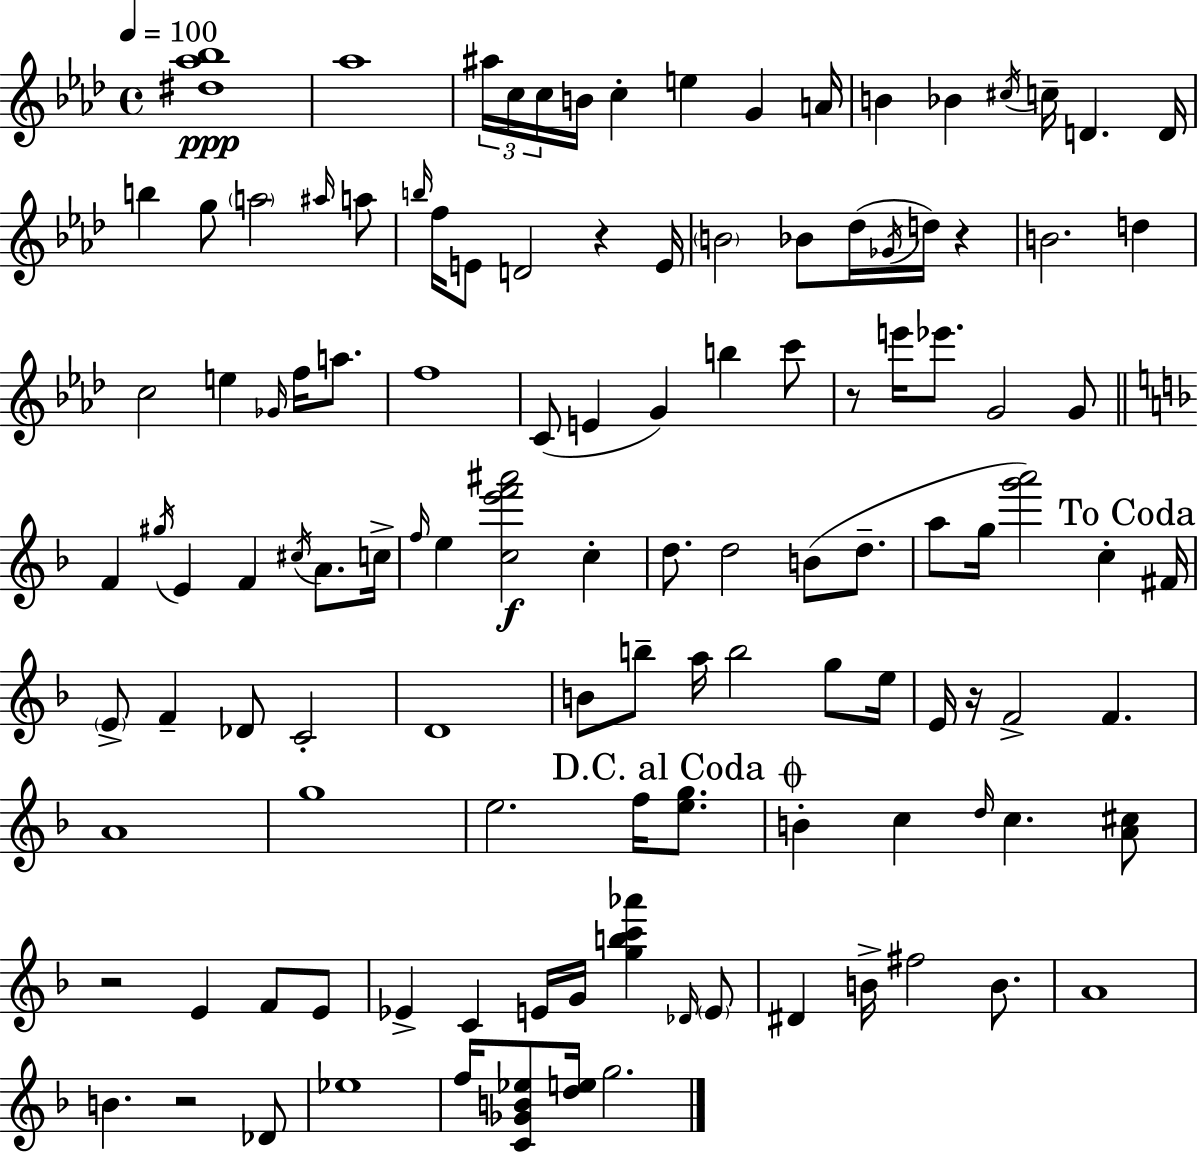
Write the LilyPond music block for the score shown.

{
  \clef treble
  \time 4/4
  \defaultTimeSignature
  \key f \minor
  \tempo 4 = 100
  <dis'' aes'' bes''>1\ppp | aes''1 | \tuplet 3/2 { ais''16 c''16 c''16 } b'16 c''4-. e''4 g'4 a'16 | b'4 bes'4 \acciaccatura { cis''16 } c''16-- d'4. d'16 | \break b''4 g''8 \parenthesize a''2 \grace { ais''16 } a''8 | \grace { b''16 } f''16 e'8 d'2 r4 e'16 | \parenthesize b'2 bes'8 des''16( \acciaccatura { ges'16 } d''16) r4 | b'2. d''4 | \break c''2 e''4 \grace { ges'16 } f''16 a''8. | f''1 | c'8( e'4 g'4) b''4 c'''8 | r8 e'''16 ees'''8. g'2 g'8 | \break \bar "||" \break \key f \major f'4 \acciaccatura { gis''16 } e'4 f'4 \acciaccatura { cis''16 } a'8. c''16-> | \grace { f''16 } e''4 <c'' e''' f''' ais'''>2\f c''4-. | d''8. d''2 b'8( d''8.-- | a''8 g''16 <g''' a'''>2) c''4-. fis'16 | \break \once \override Score.RehearsalMark.break-visibility = #begin-of-line-invisible \once \override Score.RehearsalMark.self-alignment-X = #RIGHT \mark "To Coda" \parenthesize e'8-> f'4-- des'8 c'2-. | d'1 | b'8 b''8-- a''16 b''2 g''8 e''16 | e'16 r16 f'2-> f'4. | \break a'1 | g''1 | e''2. f''16 <e'' g''>8. | \once \override Score.RehearsalMark.break-visibility = #begin-of-line-invisible \once \override Score.RehearsalMark.self-alignment-X = #RIGHT \mark "D.C. al Coda" <>^\markup { \musicglyph "scripts.coda" } b'4-. c''4 \grace { d''16 } c''4. <a' cis''>8 | \break r2 e'4 f'8 e'8 | ees'4-> c'4 e'16 g'16 <g'' b'' c''' aes'''>4 \grace { des'16 } \parenthesize e'8 | dis'4 b'16-> fis''2 b'8. | a'1 | \break b'4. r2 des'8 | ees''1 | f''16 <c' ges' b' ees''>8 <d'' e''>16 g''2. | \bar "|."
}